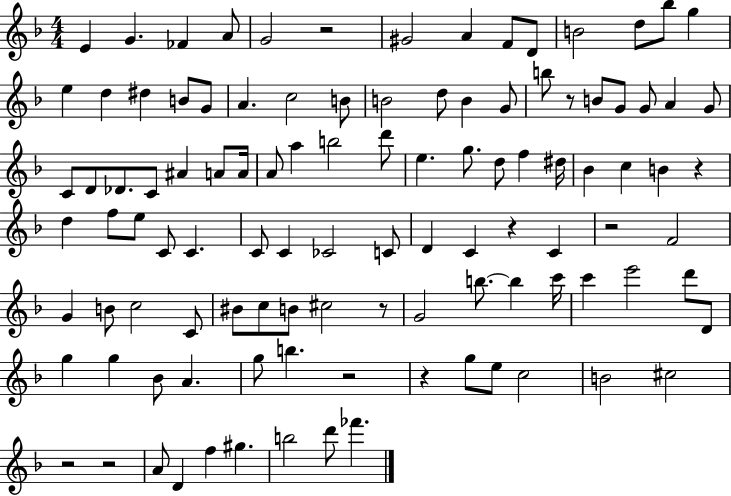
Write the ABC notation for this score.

X:1
T:
M:4/4
L:1/8
K:F
E2 G3 _F2 A | G4 z4 | ^G4 A2 F D | =B4 d _b g2 |
e2 d2 ^d2 =B G | A3 c4 =B | =B4 d =B2 G | =b z =B G G A2 G |
C D _D3/2 C ^A2 =A =A/2 | A a2 =b4 d' | e3 g3/2 d f2 ^d/2 | B2 c2 =B2 z2 |
d2 f e C C3 | C C2 _C4 =C | D2 C2 z2 C2 | z4 F4 |
G2 =B c4 C | ^B c =B ^c4 z | G4 =b3/2- =b2 c'/2 | c'2 e'4 d' D |
g2 g2 B A3 | g =b3 z4 | z2 g e c4 | =B4 ^c4 |
z4 z4 | A D2 f2 ^g3 | =b4 d' _f'3 |]